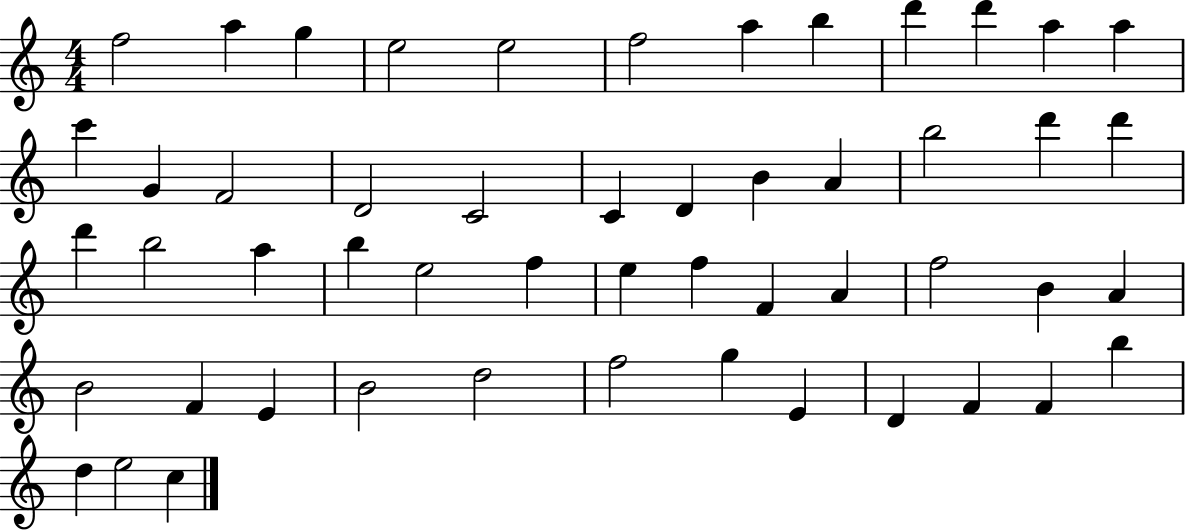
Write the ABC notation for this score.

X:1
T:
M:4/4
L:1/8
K:C
f4 a2 g2 | e4 e4 | f4 a2 b2 | d'2 d'2 a2 a2 |
c'2 G2 F4 | D4 C4 | C2 D2 B2 A2 | b4 d'2 d'2 |
d'2 b4 a2 | b2 e4 f2 | e2 f2 F2 A2 | f4 B2 A2 |
B4 F2 E2 | B4 d4 | f4 g2 E2 | D2 F2 F2 b2 |
d2 e4 c2 |]